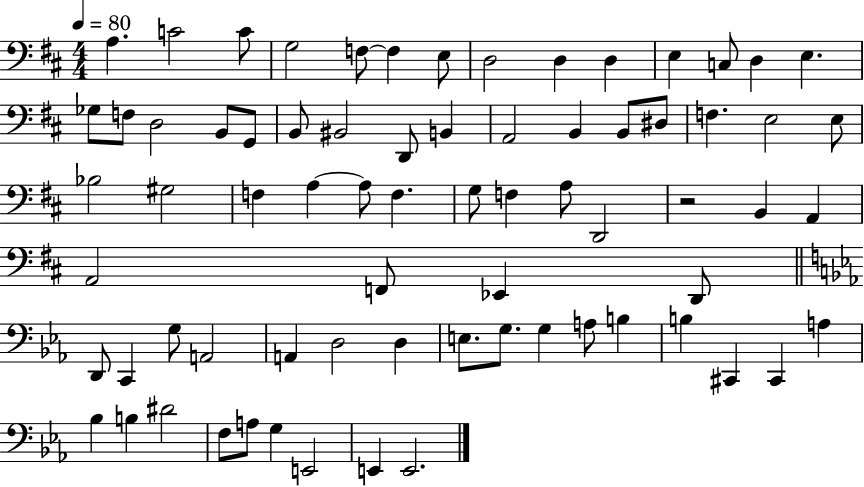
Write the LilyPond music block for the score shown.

{
  \clef bass
  \numericTimeSignature
  \time 4/4
  \key d \major
  \tempo 4 = 80
  a4. c'2 c'8 | g2 f8~ f4 e8 | d2 d4 d4 | e4 c8 d4 e4. | \break ges8 f8 d2 b,8 g,8 | b,8 bis,2 d,8 b,4 | a,2 b,4 b,8 dis8 | f4. e2 e8 | \break bes2 gis2 | f4 a4~ a8 f4. | g8 f4 a8 d,2 | r2 b,4 a,4 | \break a,2 f,8 ees,4 d,8 | \bar "||" \break \key ees \major d,8 c,4 g8 a,2 | a,4 d2 d4 | e8. g8. g4 a8 b4 | b4 cis,4 cis,4 a4 | \break bes4 b4 dis'2 | f8 a8 g4 e,2 | e,4 e,2. | \bar "|."
}